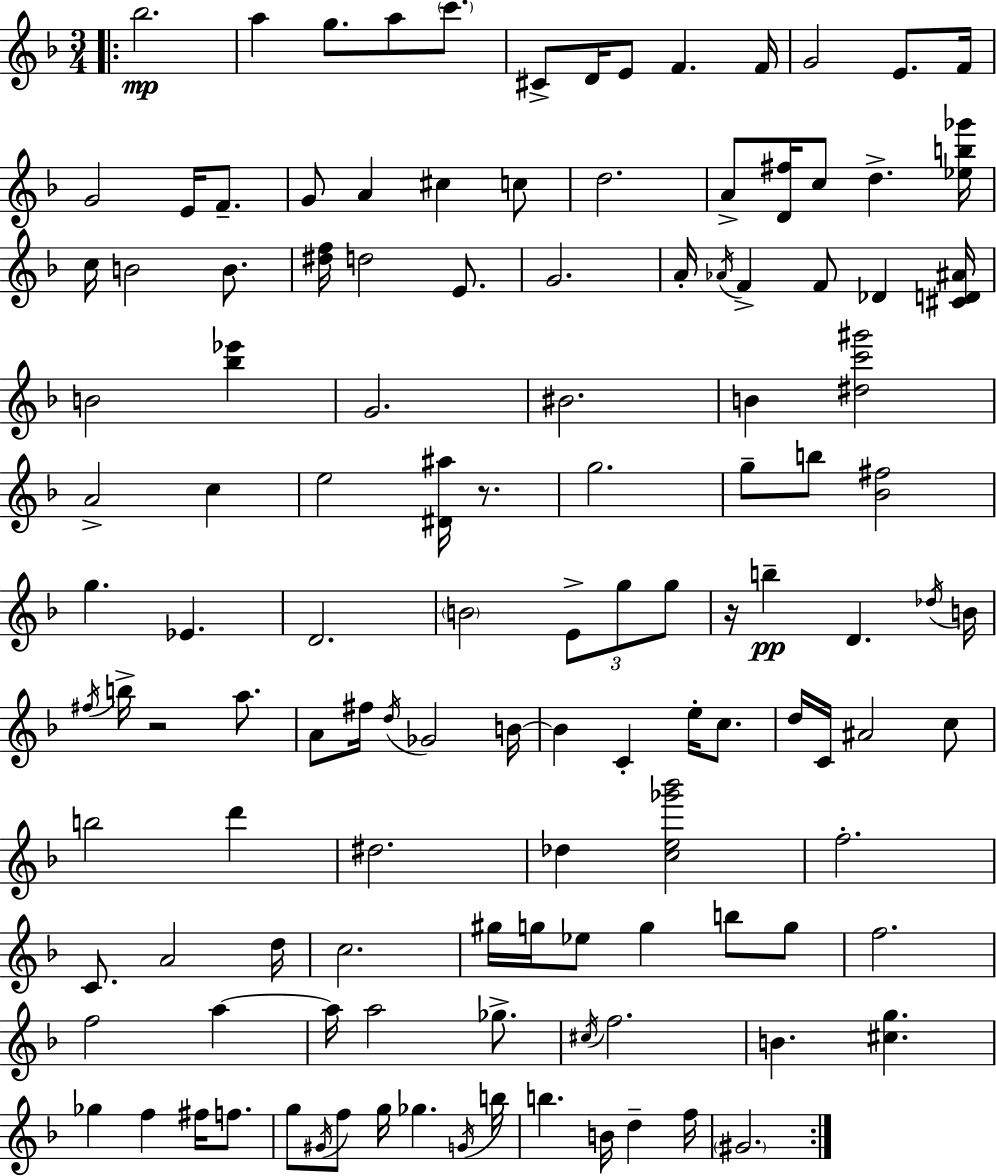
Bb5/h. A5/q G5/e. A5/e C6/e. C#4/e D4/s E4/e F4/q. F4/s G4/h E4/e. F4/s G4/h E4/s F4/e. G4/e A4/q C#5/q C5/e D5/h. A4/e [D4,F#5]/s C5/e D5/q. [Eb5,B5,Gb6]/s C5/s B4/h B4/e. [D#5,F5]/s D5/h E4/e. G4/h. A4/s {Ab4/s} F4/q F4/e Db4/q [C#4,D4,A#4]/s B4/h [Bb5,Eb6]/q G4/h. B#4/h. B4/q [D#5,C6,G#6]/h A4/h C5/q E5/h [D#4,A#5]/s R/e. G5/h. G5/e B5/e [Bb4,F#5]/h G5/q. Eb4/q. D4/h. B4/h 3(E4/e G5/e G5/e) R/s B5/q D4/q. {Db5/s} B4/s {F#5/s} B5/s R/h A5/e. A4/e F#5/s {D5/s} Gb4/h B4/s B4/q C4/q E5/s C5/e. D5/s C4/s A#4/h C5/e B5/h D6/q D#5/h. Db5/q [C5,E5,Gb6,Bb6]/h F5/h. C4/e. A4/h D5/s C5/h. G#5/s G5/s Eb5/e G5/q B5/e G5/e F5/h. F5/h A5/q A5/s A5/h Gb5/e. {C#5/s} F5/h. B4/q. [C#5,G5]/q. Gb5/q F5/q F#5/s F5/e. G5/e {G#4/s} F5/e G5/s Gb5/q. {G4/s} B5/s B5/q. B4/s D5/q F5/s G#4/h.